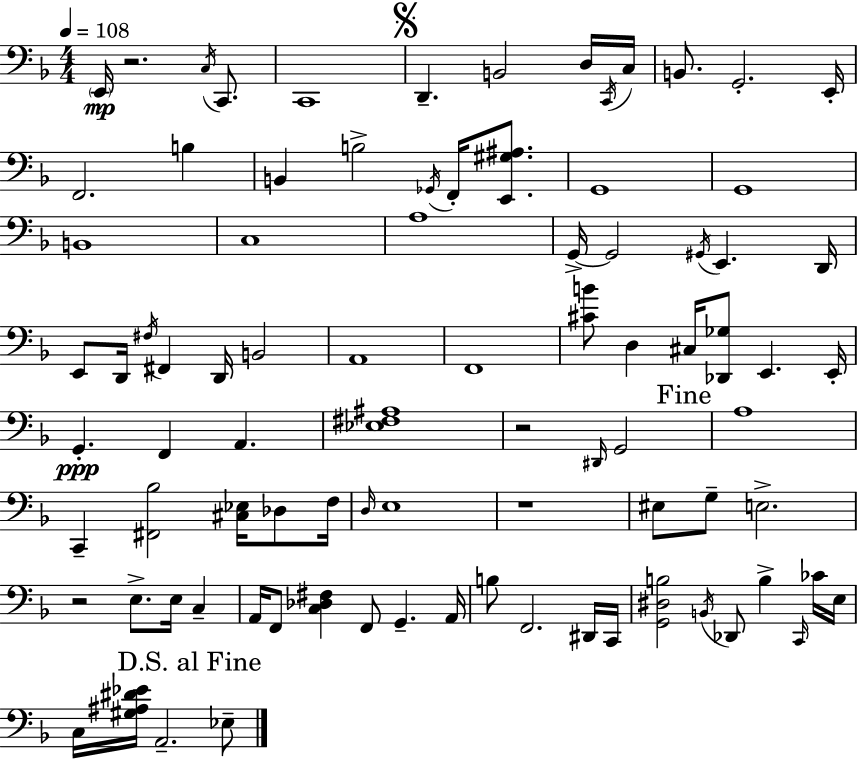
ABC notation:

X:1
T:
M:4/4
L:1/8
Q:1/4=108
K:F clef=bass
!mp!E,,/2 z6 {/C,/2} C,,3/2 | C,,8 !segno!| !tenuto!D,,3 =B,,4 D,/2 {/C,,/2} C,/2 | =B,,3/2 .G,,6 .E,,/2 |
F,,6 =B,2 | =B,,2 !accent!=B,4 {/_G,,/2} .F,,/2 [E,,^G,^A,]3/2 | G,,8 | G,,8 |
=B,,8 | C,8 | A,8 | !accent!G,,/2- G,,4 {/^G,,/2} E,,3 D,,/2 |
E,, D,,/2 {/^F,/2} ^F,,2 D,,/2 =B,,4 | A,,8 | F,,8 | [^C=B] D,2 ^C,/2 [_D,,_G,] E,,3 .E,,/2 |
!ppp!.G,,3 F,,2 A,,3 | [_E,^F,^A,]8 | z4 {^D,,/2} G,,4 "^Fine"| A,8 |
!tenuto!C,,2 [^F,,B,]4 [^C,_E,]/2 _D, =F,/2 | {D,/2} E,8 | z8 | ^E, !tenuto!G, !accent!=E,6 |
z4 !accent!E,3/2 E,/2 !tenuto!C,2 | A,,/2 F,, [C,_D,^F,]2 =F,, !tenuto!G,,3 A,,/2 | =B, F,,6 ^D,,/2 C,,/2 | [G,,^D,=B,]4 {/=B,,/2} _D,, !accent!=B,2 {C,,/2} _C/2 E,/2 |
C,/2 [^G,^A,^D_E]/2 !tenuto!=A,,6 !tenuto!_E, "^D.S. al Fine"|]